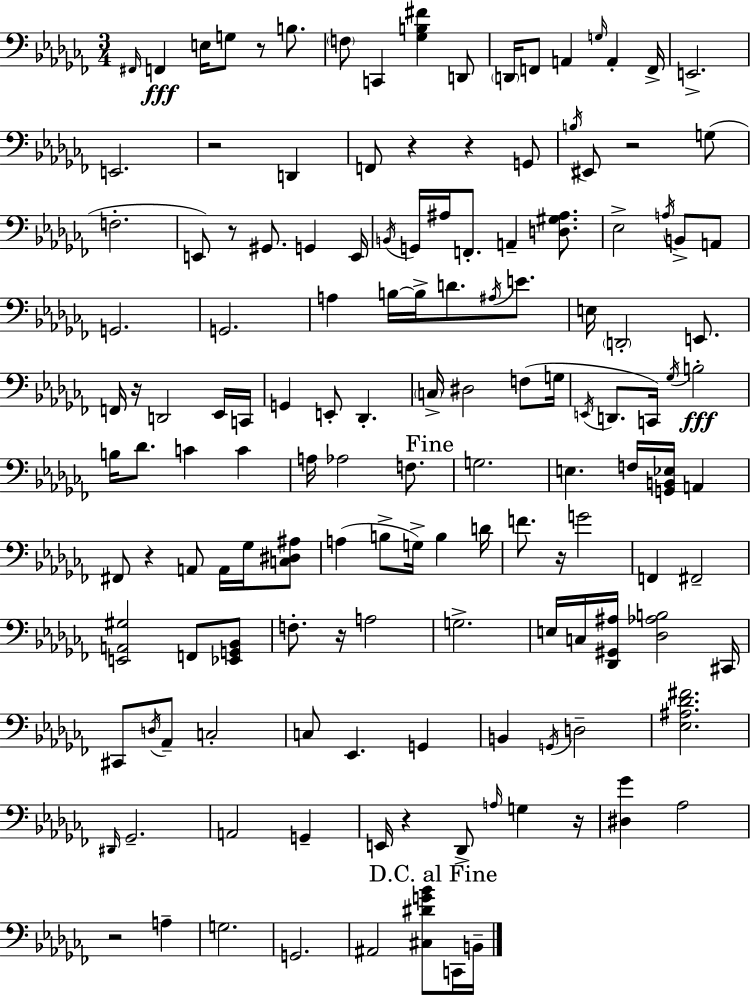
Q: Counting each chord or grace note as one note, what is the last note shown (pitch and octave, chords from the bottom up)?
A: B2